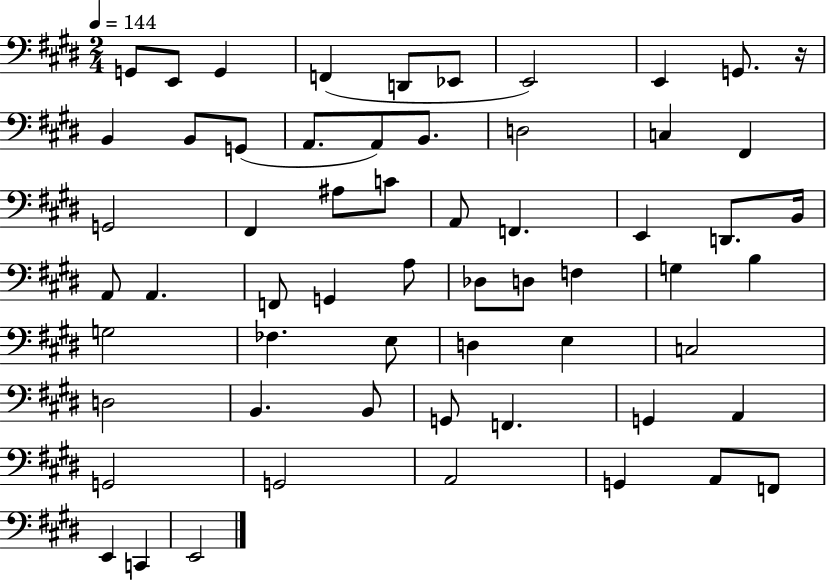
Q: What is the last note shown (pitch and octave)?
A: E2